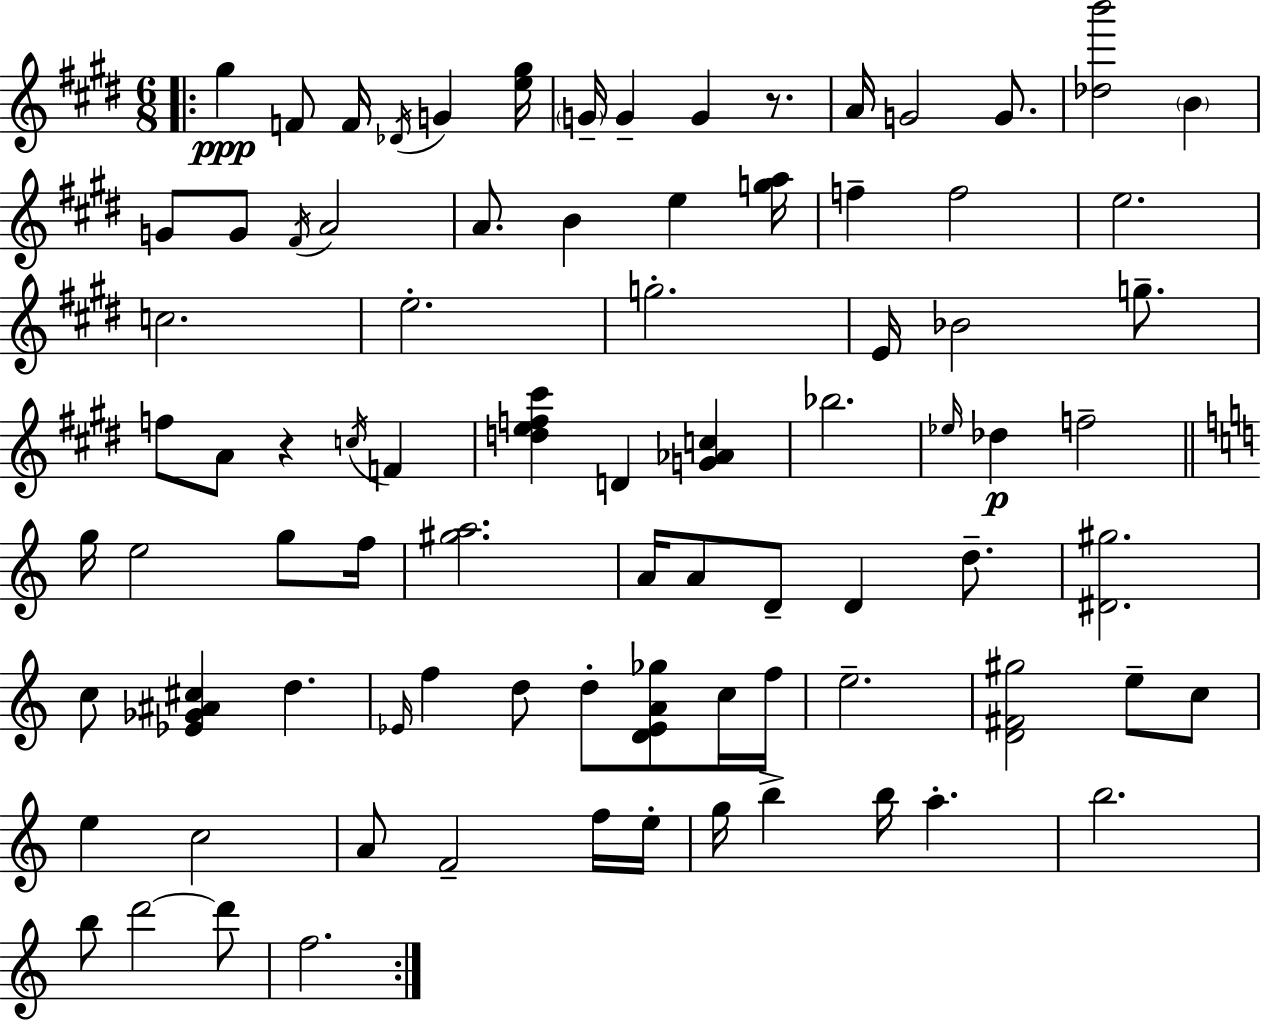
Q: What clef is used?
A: treble